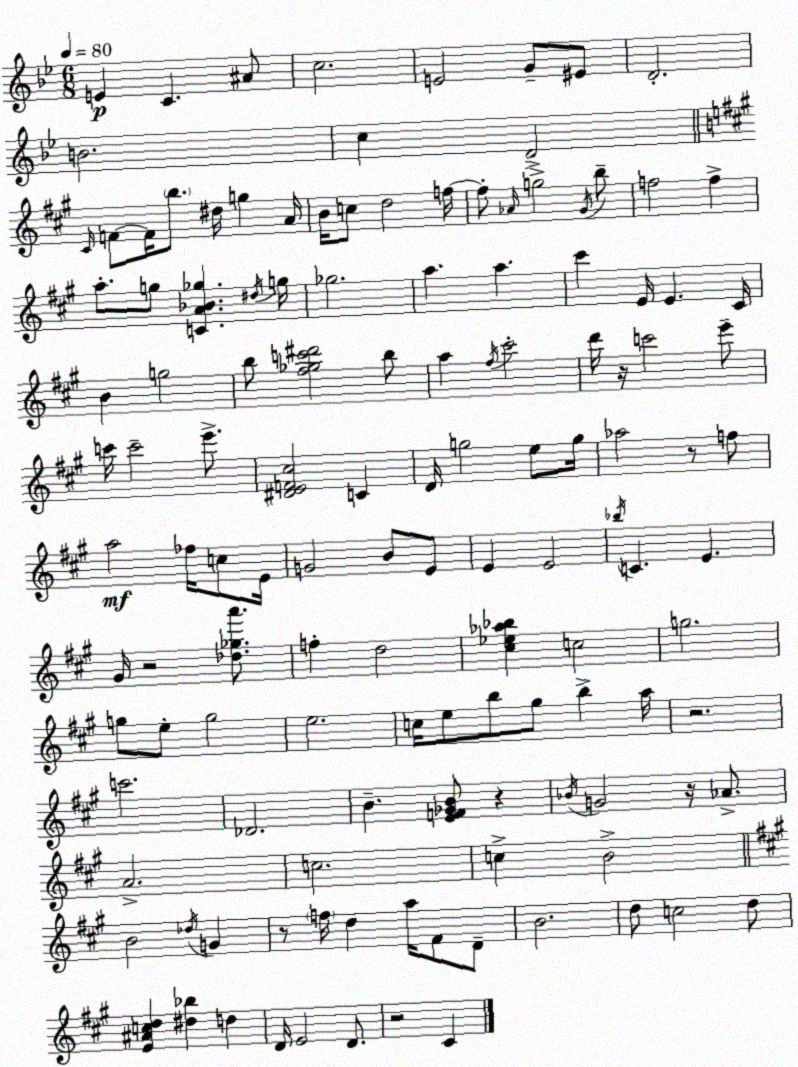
X:1
T:
M:6/8
L:1/8
Q:1/4=80
K:Bb
!p!=E2 C3 ^A | c6 | =E4 !tenuto!G ^E | .D6 |
=B6 | c2 !accent!D4 ||
K:A
{C/2} =F- =F/2 b3/2 ^d/2 =g2 A/2 | B/2 =c d4 =f/2- | .=f {_A/2} !accent!=g4 {/^G/2} !tenuto!b | =f4 !accent!=f2 |
.a3/2 =g [=CA_B_g]3 {/^d/2} =g/2 | _g6 | a3 a3 | c'2 E/2 E3 C/2 |
B2 =g4 | b [f_g=c'^d']4 b | a2 {/f/2} .c'4 | d'/2 z/2 =c'4 !tenuto!e' |
=c'/2 !tenuto!=c'4 !accent!e'3/2 | [^DE=Fc]4 =C2 | D/2 =g4 e =g/2 | _a4 z =f |
!mf!a4 _f/2 =c E/2 | =G4 B E | E2 E4 | {/_b/2} =C3 E3 |
G/2 z4 [_d_ga']3/2 | .=f2 d4 | [c_e_a_b]2 =c4 | =g6 |
=g .e =g4 | e6 | =c/2 e b g !accent!b2 a/2 | z6 |
=c'6 | _D6 | !tenuto!B3 [E=F_GB] z2 | {/_B/2} =G4 z/2 !accent!_A3/2 |
!accent!A6 | =c6 | !accent!=c2 !accent!B4 ||
K:A
B4 {/_d/2} =G2 | z =f/2 d2 a/2 ^F !tenuto!D | B6 | d =c4 d |
[E^A=cd]2 [^d_b]2 =d2 | D/2 E4 D3/2 | z4 C2 |]